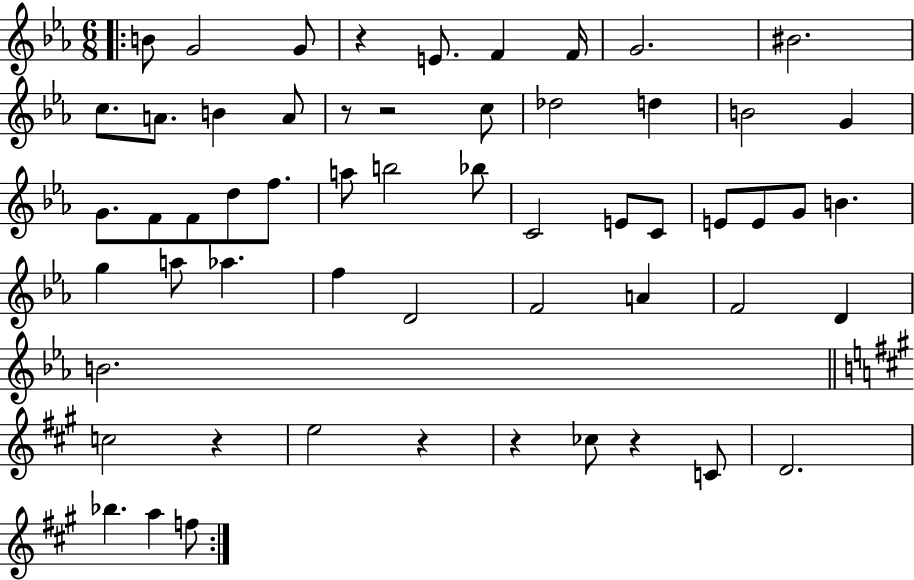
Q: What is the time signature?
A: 6/8